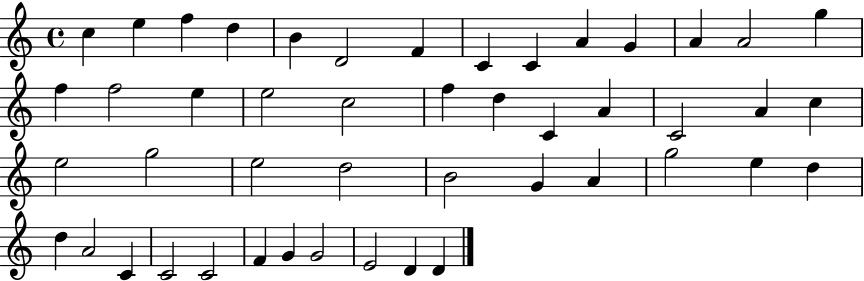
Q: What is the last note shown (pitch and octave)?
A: D4